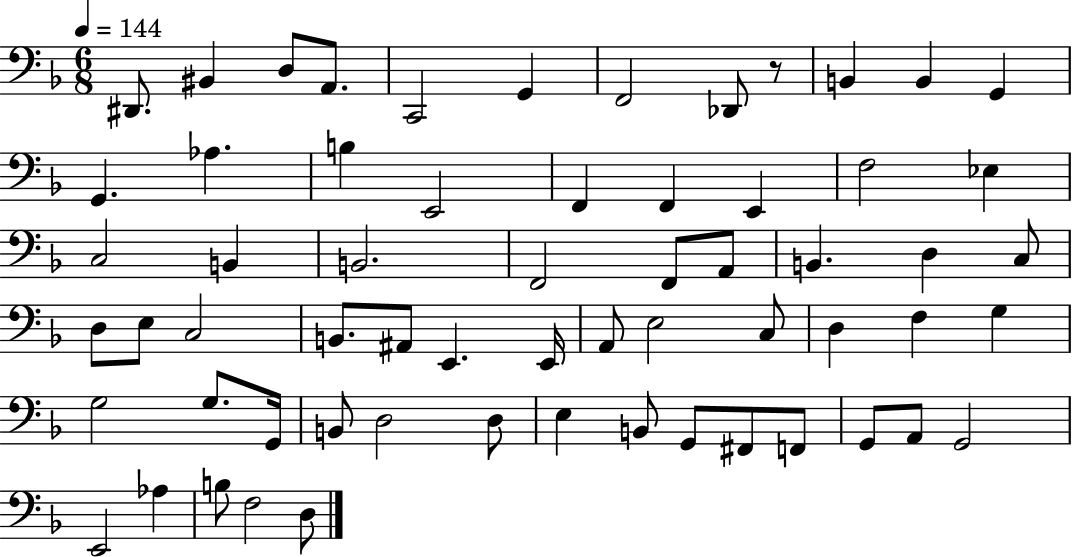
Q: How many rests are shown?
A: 1